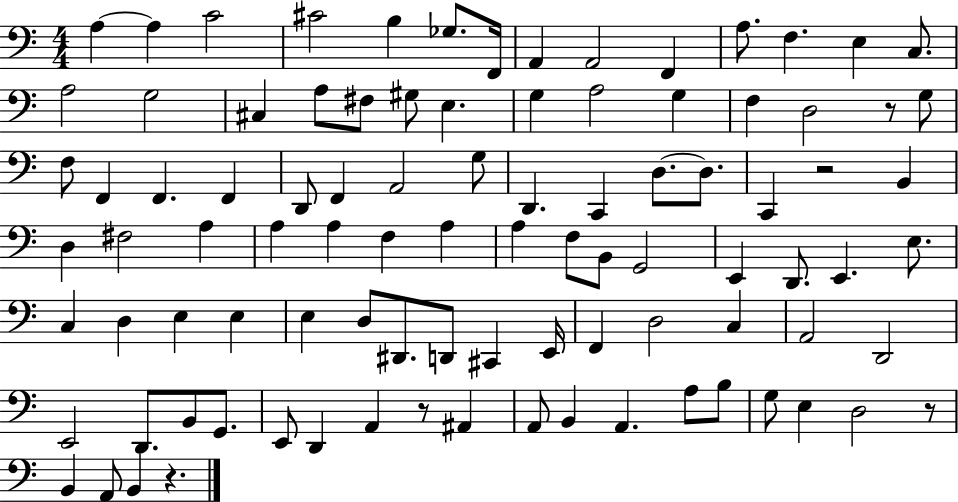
{
  \clef bass
  \numericTimeSignature
  \time 4/4
  \key c \major
  a4~ a4 c'2 | cis'2 b4 ges8. f,16 | a,4 a,2 f,4 | a8. f4. e4 c8. | \break a2 g2 | cis4 a8 fis8 gis8 e4. | g4 a2 g4 | f4 d2 r8 g8 | \break f8 f,4 f,4. f,4 | d,8 f,4 a,2 g8 | d,4. c,4 d8.~ d8. | c,4 r2 b,4 | \break d4 fis2 a4 | a4 a4 f4 a4 | a4 f8 b,8 g,2 | e,4 d,8. e,4. e8. | \break c4 d4 e4 e4 | e4 d8 dis,8. d,8 cis,4 e,16 | f,4 d2 c4 | a,2 d,2 | \break e,2 d,8. b,8 g,8. | e,8 d,4 a,4 r8 ais,4 | a,8 b,4 a,4. a8 b8 | g8 e4 d2 r8 | \break b,4 a,8 b,4 r4. | \bar "|."
}